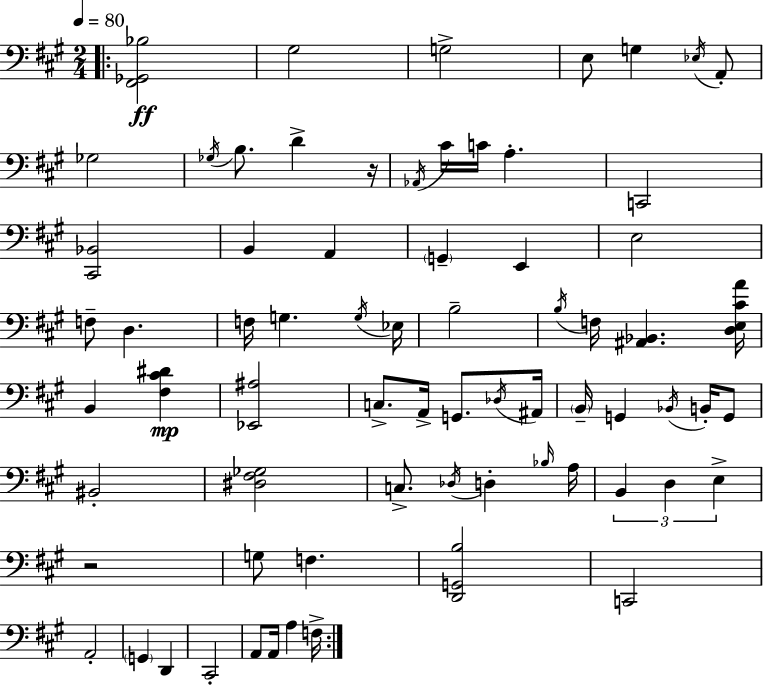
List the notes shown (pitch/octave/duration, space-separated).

[F#2,Gb2,Bb3]/h G#3/h G3/h E3/e G3/q {Eb3/s} A2/e Gb3/h {Gb3/s} B3/e. D4/q R/s {Ab2/s} C#4/s C4/s A3/q. C2/h [C#2,Bb2]/h B2/q A2/q G2/q E2/q E3/h F3/e D3/q. F3/s G3/q. {G3/s} Eb3/s B3/h {B3/s} F3/s [A#2,Bb2]/q. [D3,E3,C#4,A4]/s B2/q [F#3,C#4,D#4]/q [Eb2,A#3]/h C3/e. A2/s G2/e. {Db3/s} A#2/s B2/s G2/q {Bb2/s} B2/s G2/e B#2/h [D#3,F#3,Gb3]/h C3/e. {Db3/s} D3/q {Bb3/s} A3/s 3(B2/q D3/q E3/q) R/h G3/e F3/q. [D2,G2,B3]/h C2/h A2/h G2/q D2/q C#2/h A2/e A2/s A3/q F3/s